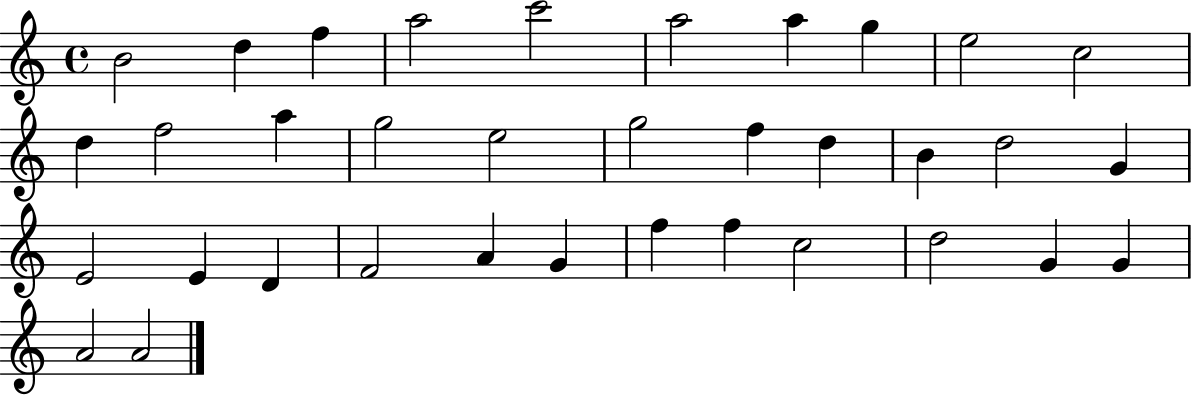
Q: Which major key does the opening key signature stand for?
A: C major